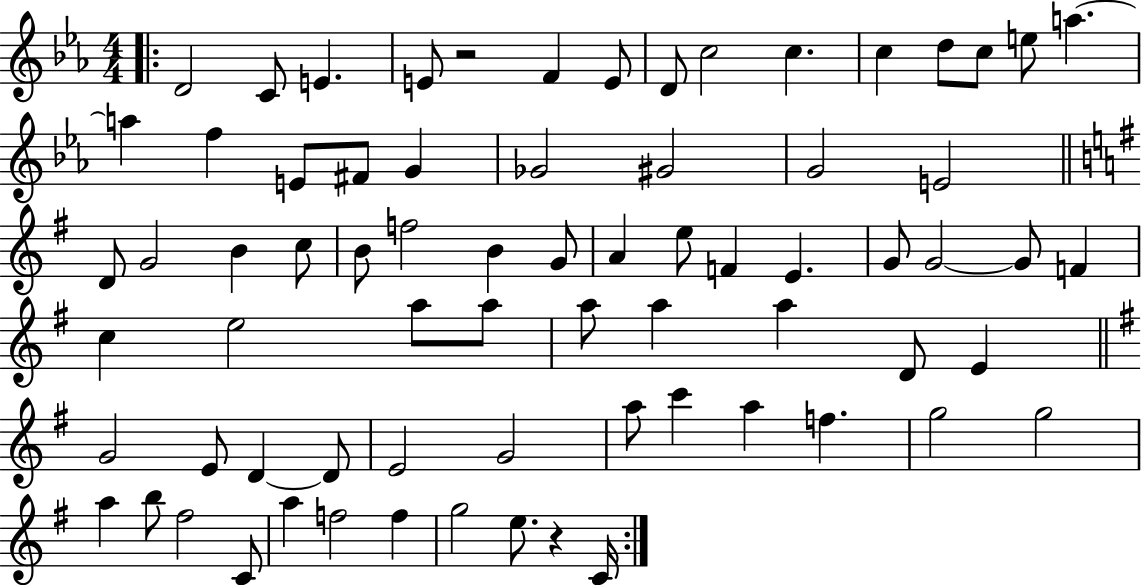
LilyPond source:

{
  \clef treble
  \numericTimeSignature
  \time 4/4
  \key ees \major
  \repeat volta 2 { \bar ".|:" d'2 c'8 e'4. | e'8 r2 f'4 e'8 | d'8 c''2 c''4. | c''4 d''8 c''8 e''8 a''4.~ | \break a''4 f''4 e'8 fis'8 g'4 | ges'2 gis'2 | g'2 e'2 | \bar "||" \break \key g \major d'8 g'2 b'4 c''8 | b'8 f''2 b'4 g'8 | a'4 e''8 f'4 e'4. | g'8 g'2~ g'8 f'4 | \break c''4 e''2 a''8 a''8 | a''8 a''4 a''4 d'8 e'4 | \bar "||" \break \key e \minor g'2 e'8 d'4~ d'8 | e'2 g'2 | a''8 c'''4 a''4 f''4. | g''2 g''2 | \break a''4 b''8 fis''2 c'8 | a''4 f''2 f''4 | g''2 e''8. r4 c'16 | }
}